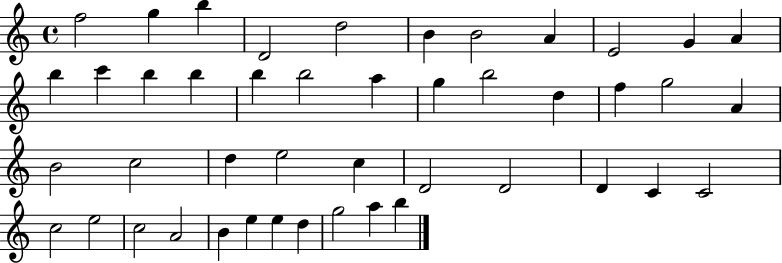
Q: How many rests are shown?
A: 0